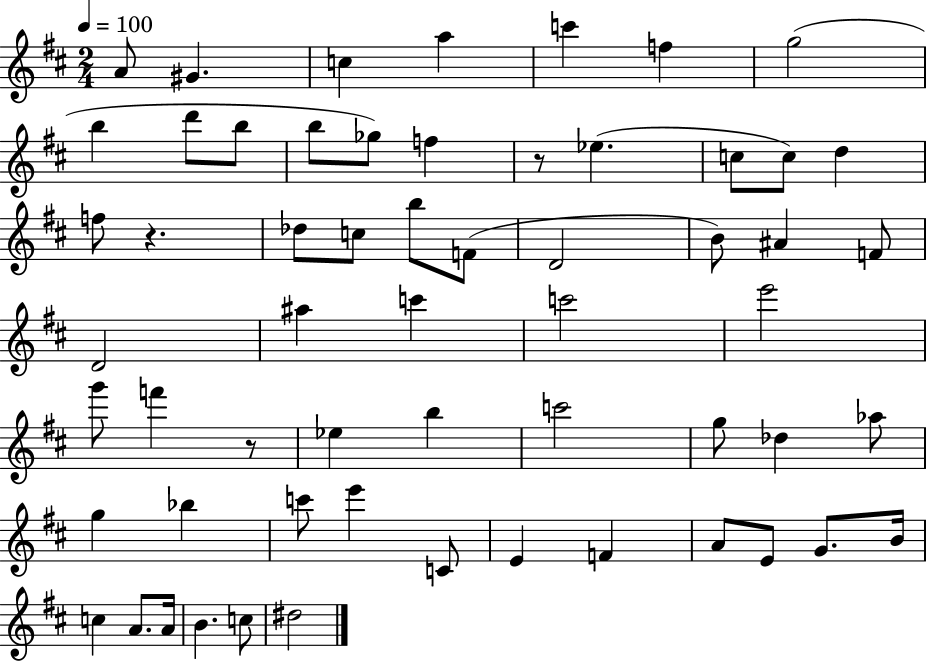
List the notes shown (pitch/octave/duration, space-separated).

A4/e G#4/q. C5/q A5/q C6/q F5/q G5/h B5/q D6/e B5/e B5/e Gb5/e F5/q R/e Eb5/q. C5/e C5/e D5/q F5/e R/q. Db5/e C5/e B5/e F4/e D4/h B4/e A#4/q F4/e D4/h A#5/q C6/q C6/h E6/h G6/e F6/q R/e Eb5/q B5/q C6/h G5/e Db5/q Ab5/e G5/q Bb5/q C6/e E6/q C4/e E4/q F4/q A4/e E4/e G4/e. B4/s C5/q A4/e. A4/s B4/q. C5/e D#5/h